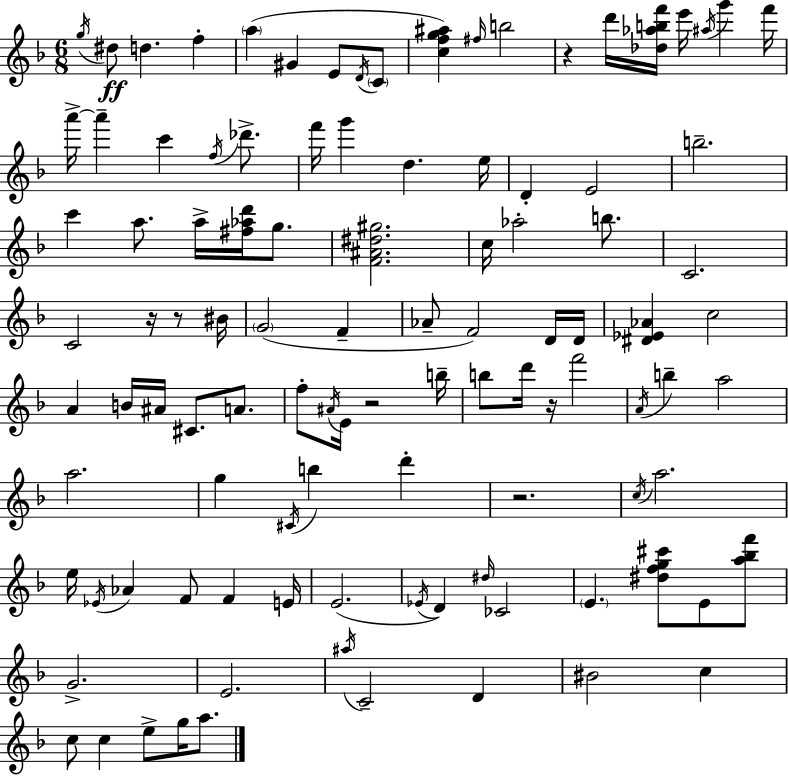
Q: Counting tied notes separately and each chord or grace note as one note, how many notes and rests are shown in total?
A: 105